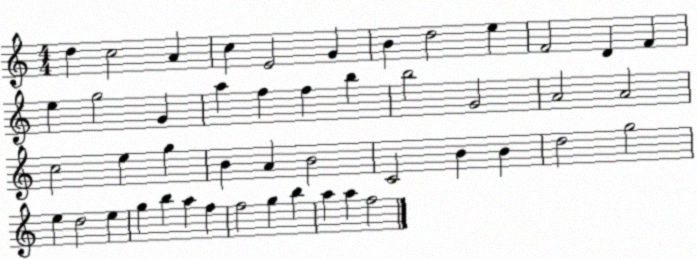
X:1
T:
M:4/4
L:1/8
K:C
d2 c4 A2 | c2 E4 G2 | B2 d4 e2 | F4 D2 F2 |
e2 g4 G2 | a2 f2 f2 b2 | b4 G4 | A4 A4 |
c4 e2 g2 | B2 A2 B4 | C4 B2 B2 | d4 g4 |
e2 d4 e2 | g2 b2 a2 f2 | f4 g2 b2 | a2 a2 f4 |]